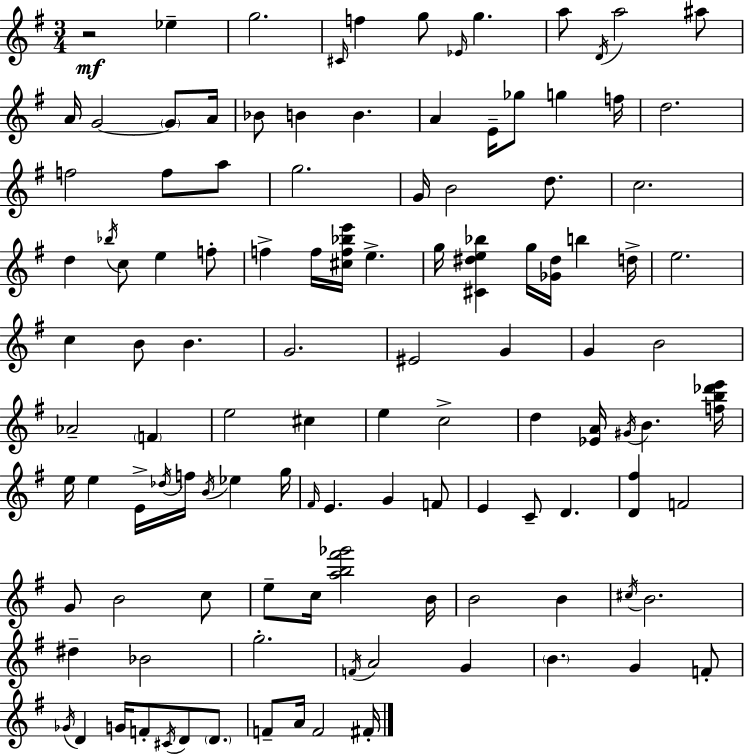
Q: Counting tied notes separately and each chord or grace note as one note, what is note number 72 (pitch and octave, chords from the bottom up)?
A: F5